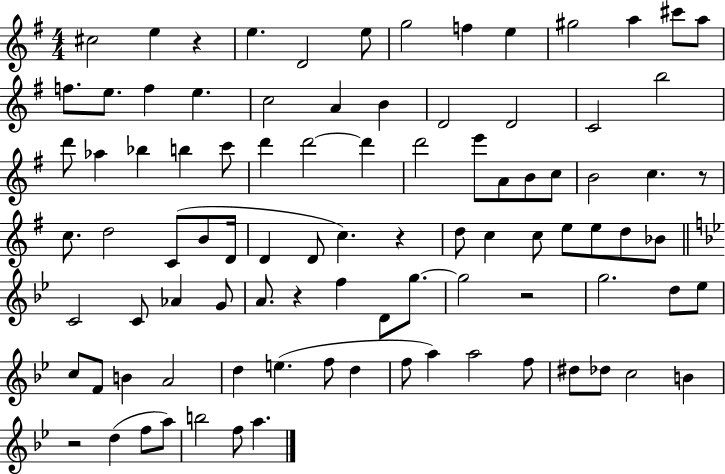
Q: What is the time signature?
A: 4/4